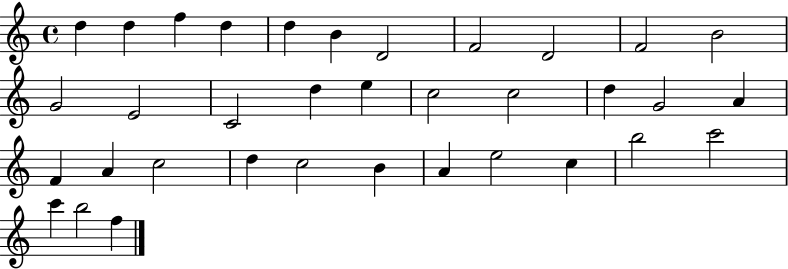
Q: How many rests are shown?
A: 0